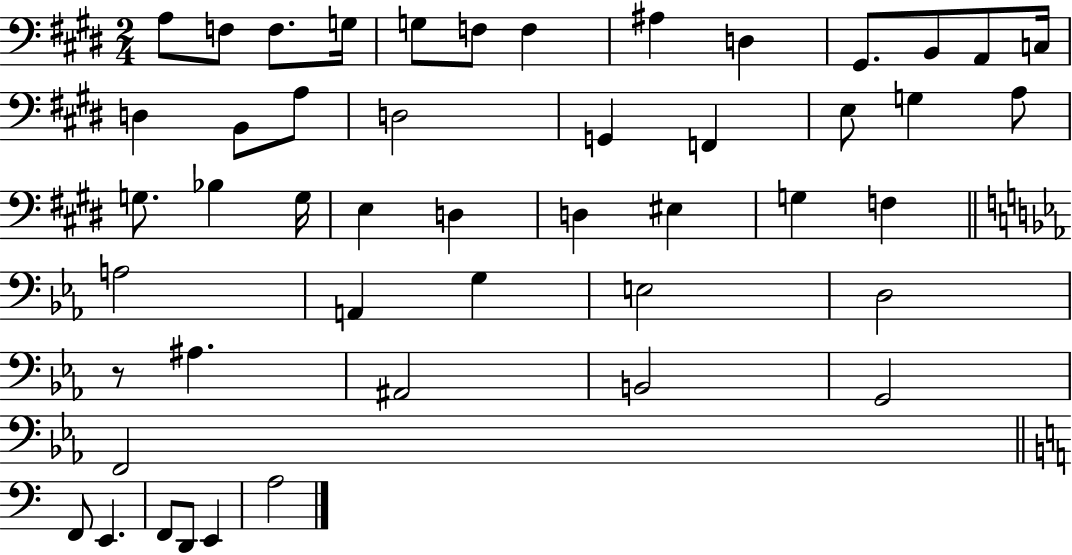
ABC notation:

X:1
T:
M:2/4
L:1/8
K:E clef=bass
A, =F, =F,3/2 =G,/2 | =G, =F, =F,2 | ^A,2 =D,2 | G,,3/2 B,, A,, =C,/2 |
=D,2 B,, A, | =D,4 | =G,,2 =F,,2 | E, =G,2 A, |
=G,3/2 _B,2 =G,/2 | E,2 =D,2 | =D,2 ^E,2 | =G,2 =F,2 ||
K:Cm clef=bass
=A,4 | =A,,2 G,2 | =E,4 | D,4 |
z ^A,3 | ^A,,4 | =B,,4 | G,,4 |
F,,4 ||
K:C clef=bass
F,, E,,3 | F,, D,, E,,2 | A,4 |]